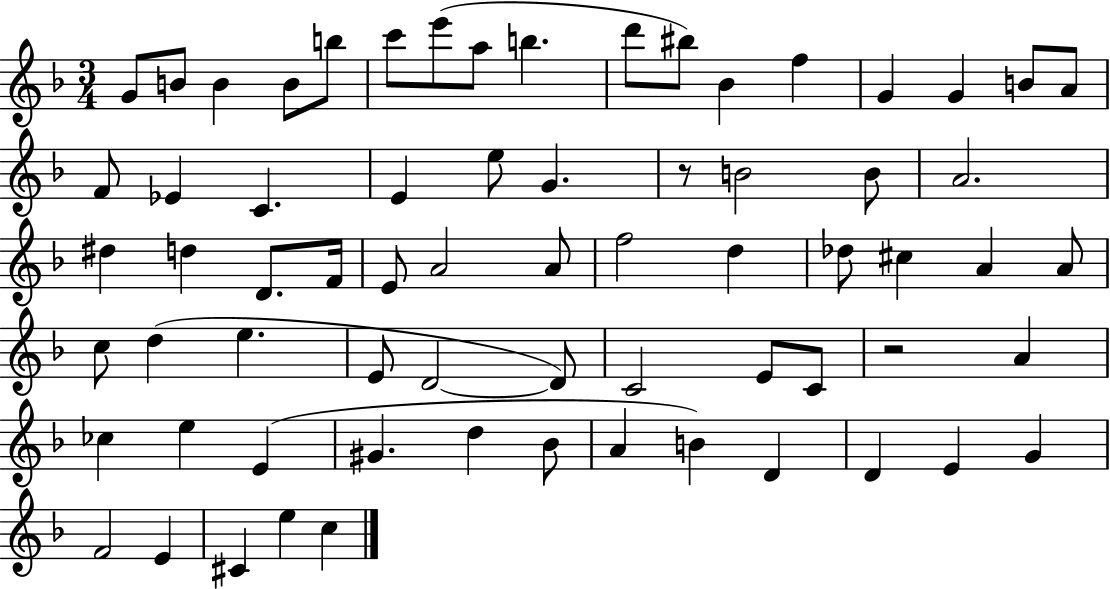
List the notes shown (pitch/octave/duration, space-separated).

G4/e B4/e B4/q B4/e B5/e C6/e E6/e A5/e B5/q. D6/e B#5/e Bb4/q F5/q G4/q G4/q B4/e A4/e F4/e Eb4/q C4/q. E4/q E5/e G4/q. R/e B4/h B4/e A4/h. D#5/q D5/q D4/e. F4/s E4/e A4/h A4/e F5/h D5/q Db5/e C#5/q A4/q A4/e C5/e D5/q E5/q. E4/e D4/h D4/e C4/h E4/e C4/e R/h A4/q Cb5/q E5/q E4/q G#4/q. D5/q Bb4/e A4/q B4/q D4/q D4/q E4/q G4/q F4/h E4/q C#4/q E5/q C5/q